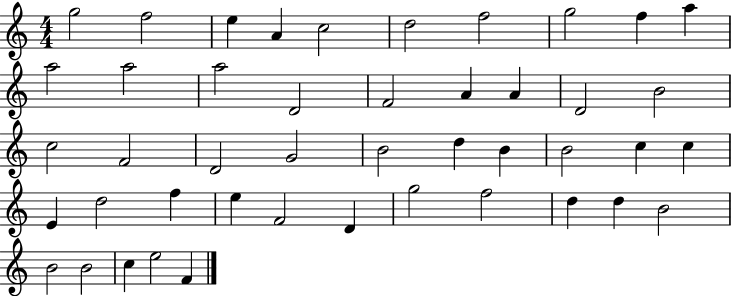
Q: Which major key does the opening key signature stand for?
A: C major